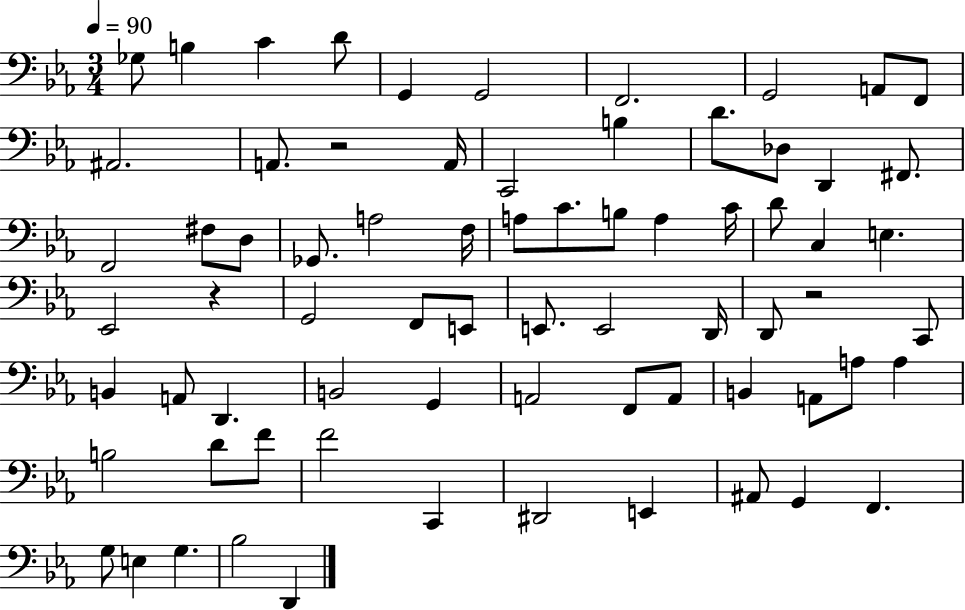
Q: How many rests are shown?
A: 3